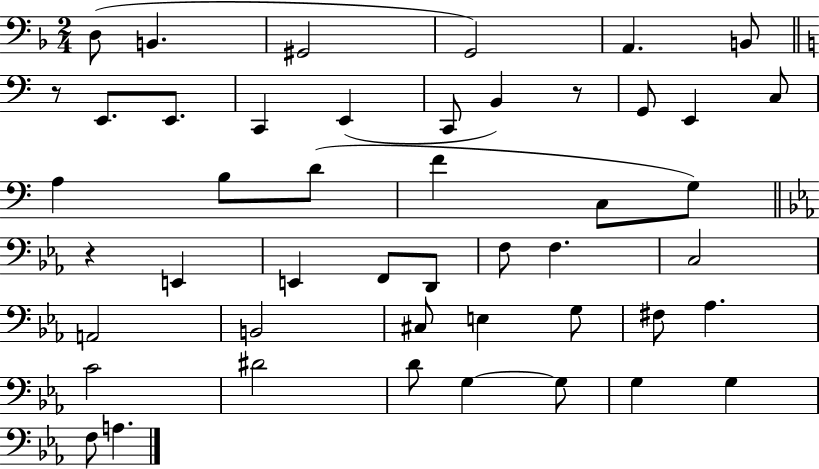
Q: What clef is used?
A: bass